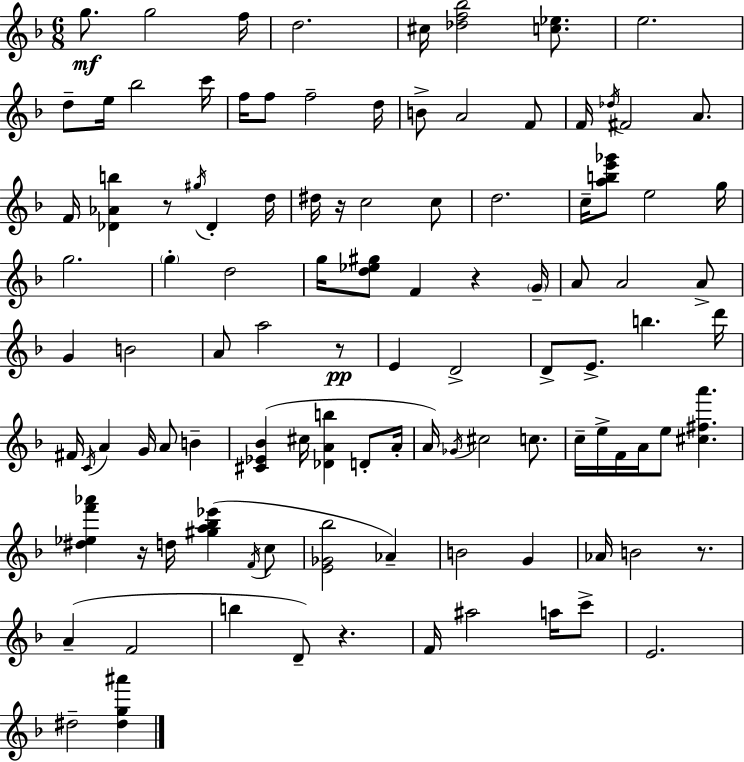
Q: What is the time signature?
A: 6/8